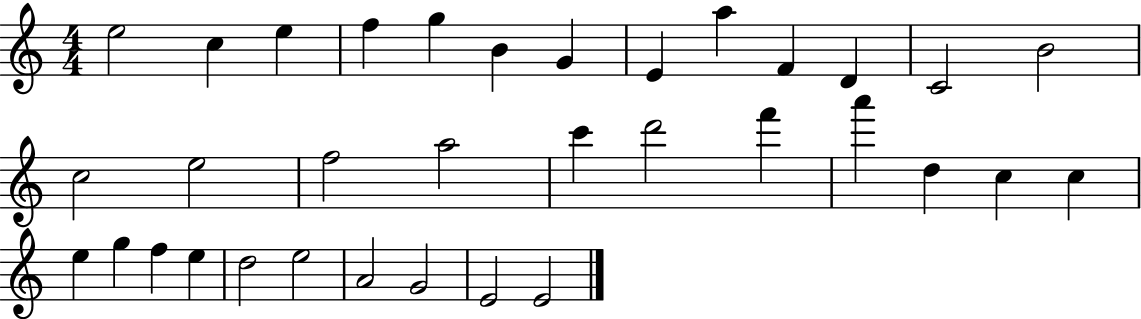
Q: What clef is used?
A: treble